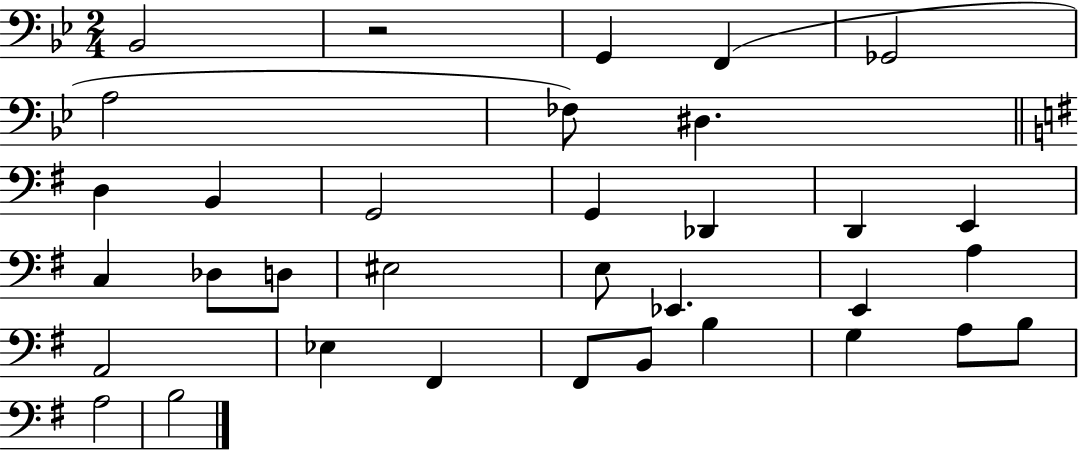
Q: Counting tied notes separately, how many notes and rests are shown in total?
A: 34